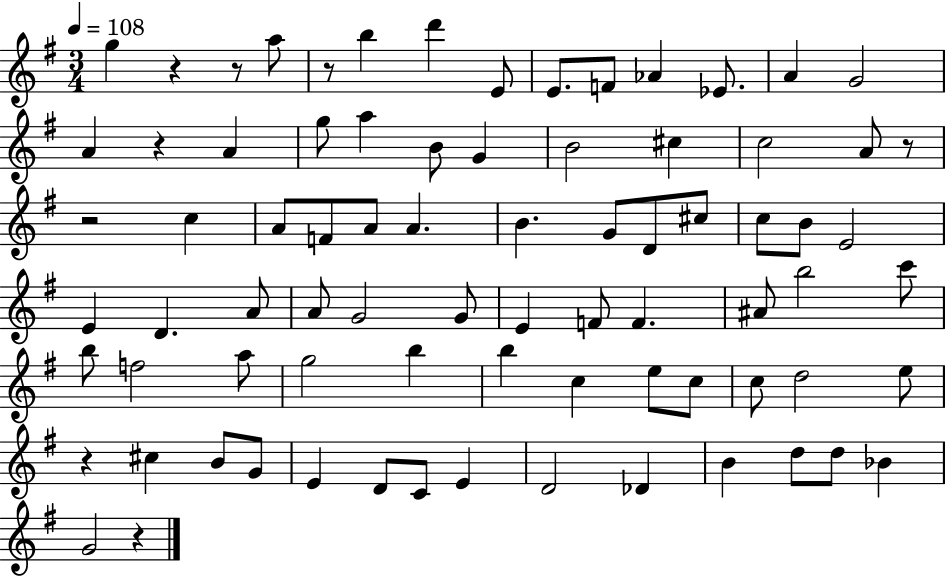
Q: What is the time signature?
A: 3/4